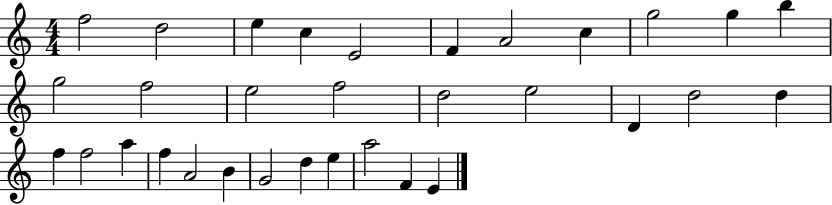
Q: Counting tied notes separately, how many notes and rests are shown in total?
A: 32